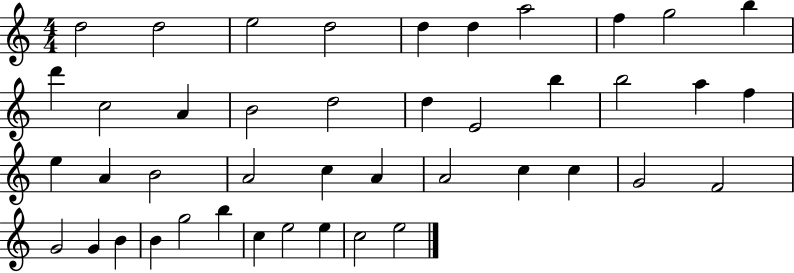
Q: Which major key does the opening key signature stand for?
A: C major